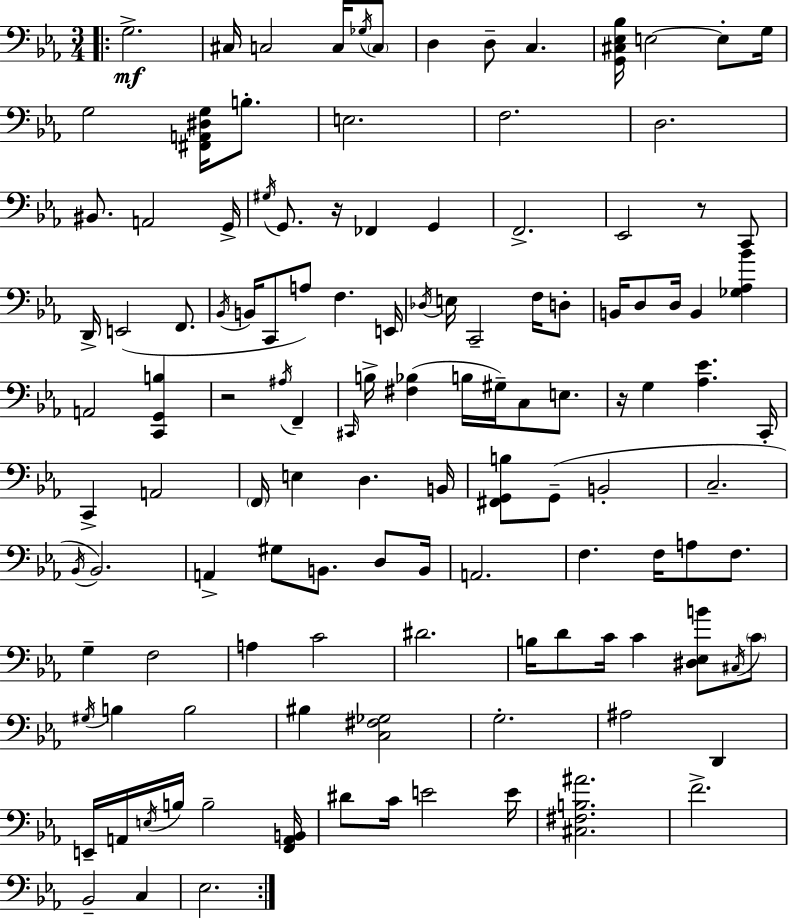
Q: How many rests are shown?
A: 4